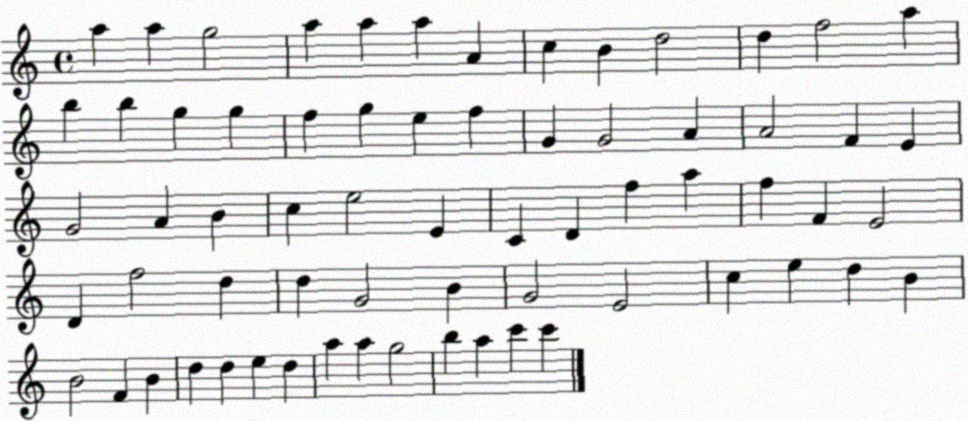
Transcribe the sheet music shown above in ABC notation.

X:1
T:
M:C
L:1/8
K:C
a2 a2 g4 | a2 a2 a2 A2 | c2 B2 d4 | d2 f4 a2 |
b2 b2 g2 g2 | f2 g2 e2 f2 | G2 G4 A2 | A4 F2 E2 |
G4 A2 B2 | c2 e4 E2 | C2 D2 f2 a2 | f2 F2 E4 |
D2 f4 d2 | d2 G4 B2 | G4 E4 | c2 e2 d2 B2 |
B4 F2 B2 | d2 d2 e2 d2 | a2 a2 g4 | b2 a2 c'2 c'2 |]